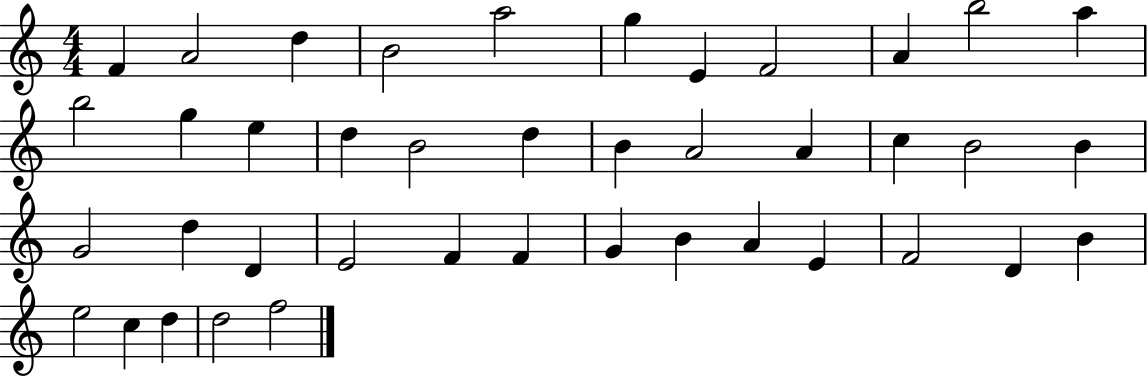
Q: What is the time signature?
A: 4/4